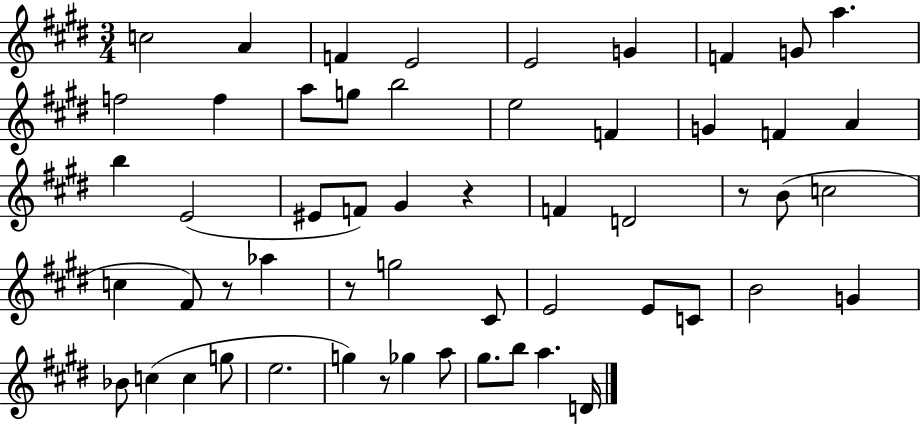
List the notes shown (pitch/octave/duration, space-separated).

C5/h A4/q F4/q E4/h E4/h G4/q F4/q G4/e A5/q. F5/h F5/q A5/e G5/e B5/h E5/h F4/q G4/q F4/q A4/q B5/q E4/h E#4/e F4/e G#4/q R/q F4/q D4/h R/e B4/e C5/h C5/q F#4/e R/e Ab5/q R/e G5/h C#4/e E4/h E4/e C4/e B4/h G4/q Bb4/e C5/q C5/q G5/e E5/h. G5/q R/e Gb5/q A5/e G#5/e. B5/e A5/q. D4/s